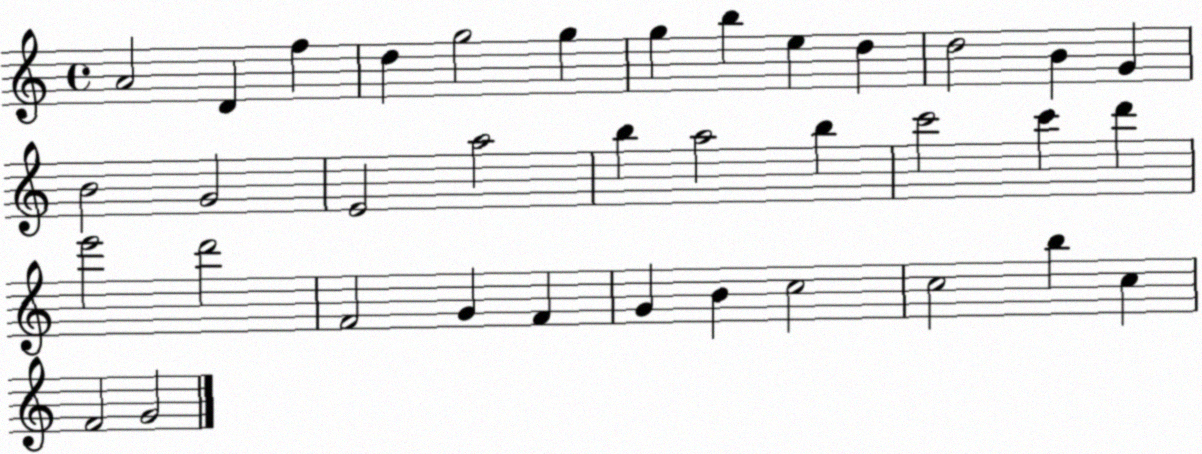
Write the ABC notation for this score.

X:1
T:
M:C
L:1/8
K:C
A4 D2 f2 | d2 g4 g2 | g2 b2 e2 d2 | d4 B2 G2 |
B4 G4 | E4 a4 | b2 a4 b2 | c'4 c'2 d'2 |
e'4 d'4 | F4 G2 F2 | G2 B2 c4 | c4 b2 c2 |
F4 G4 |]